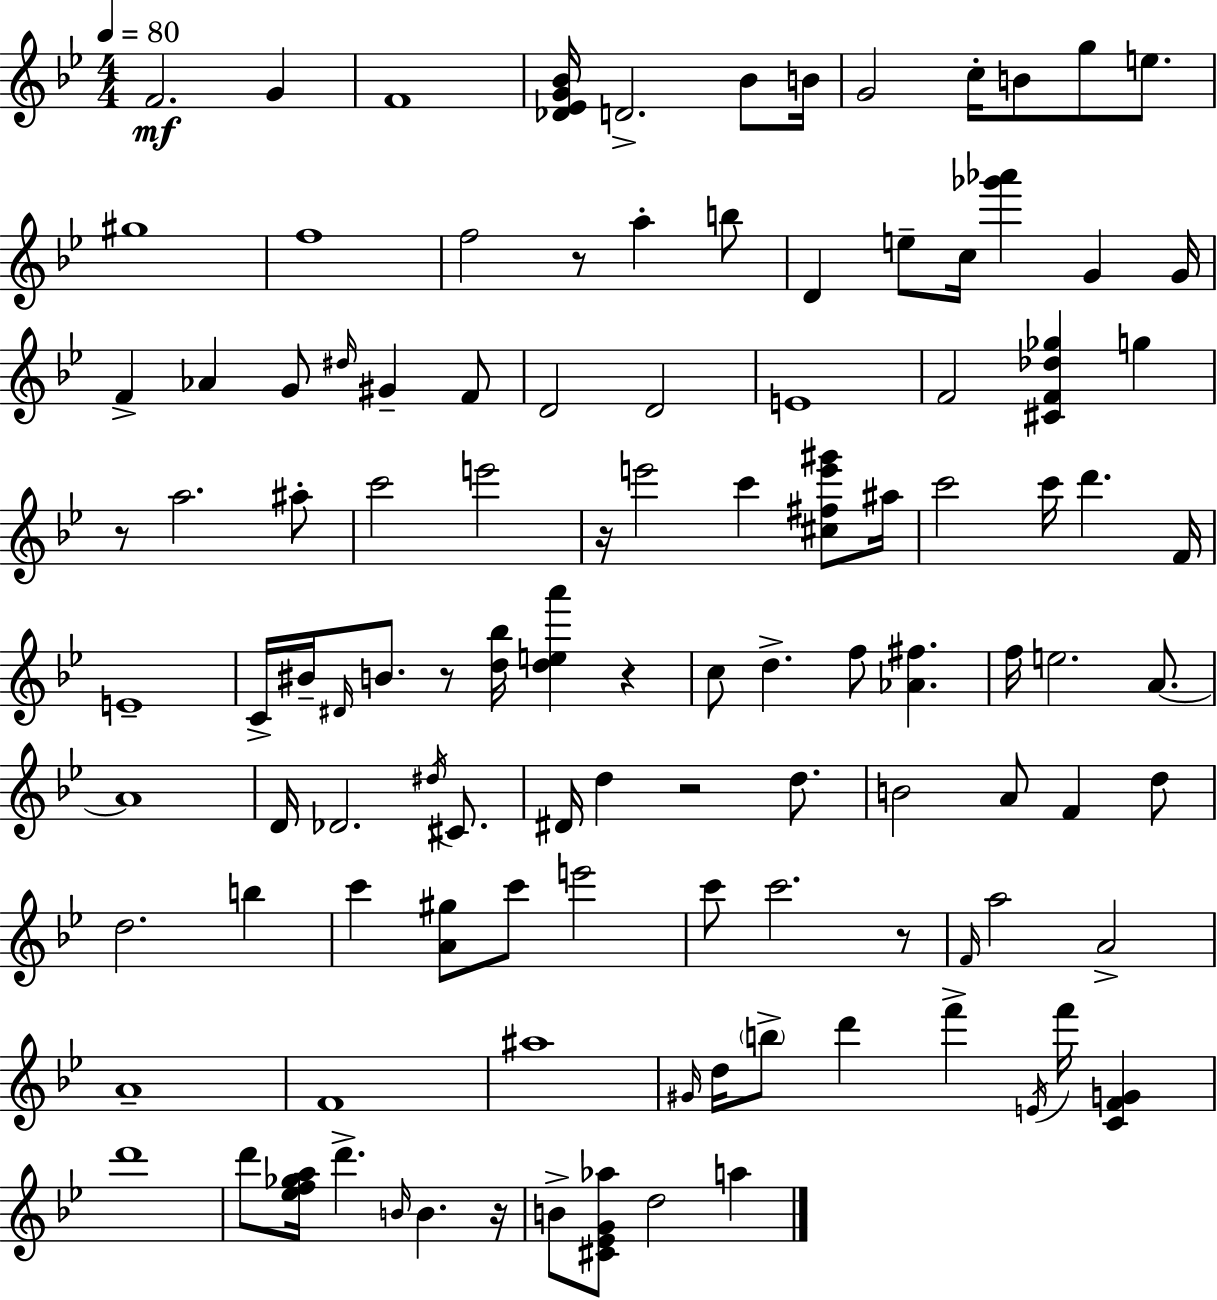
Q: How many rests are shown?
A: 8